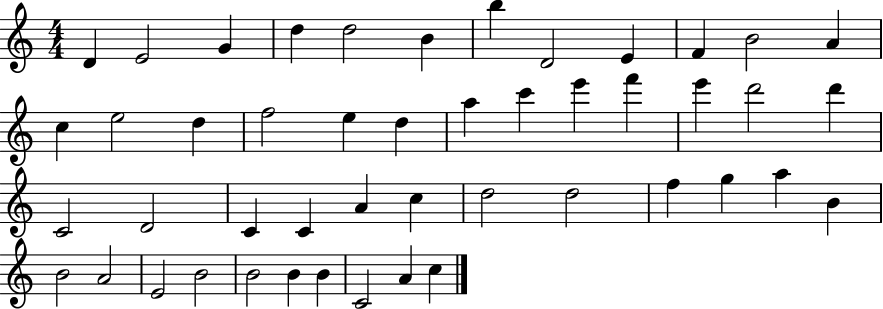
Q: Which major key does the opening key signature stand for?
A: C major